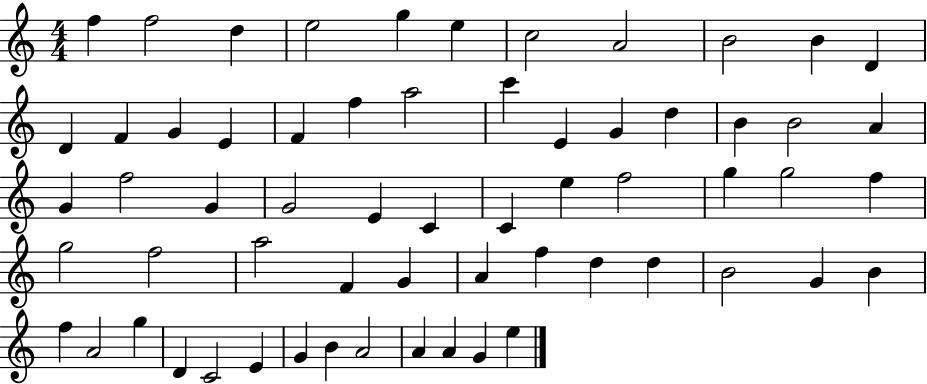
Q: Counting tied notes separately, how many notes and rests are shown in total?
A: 62